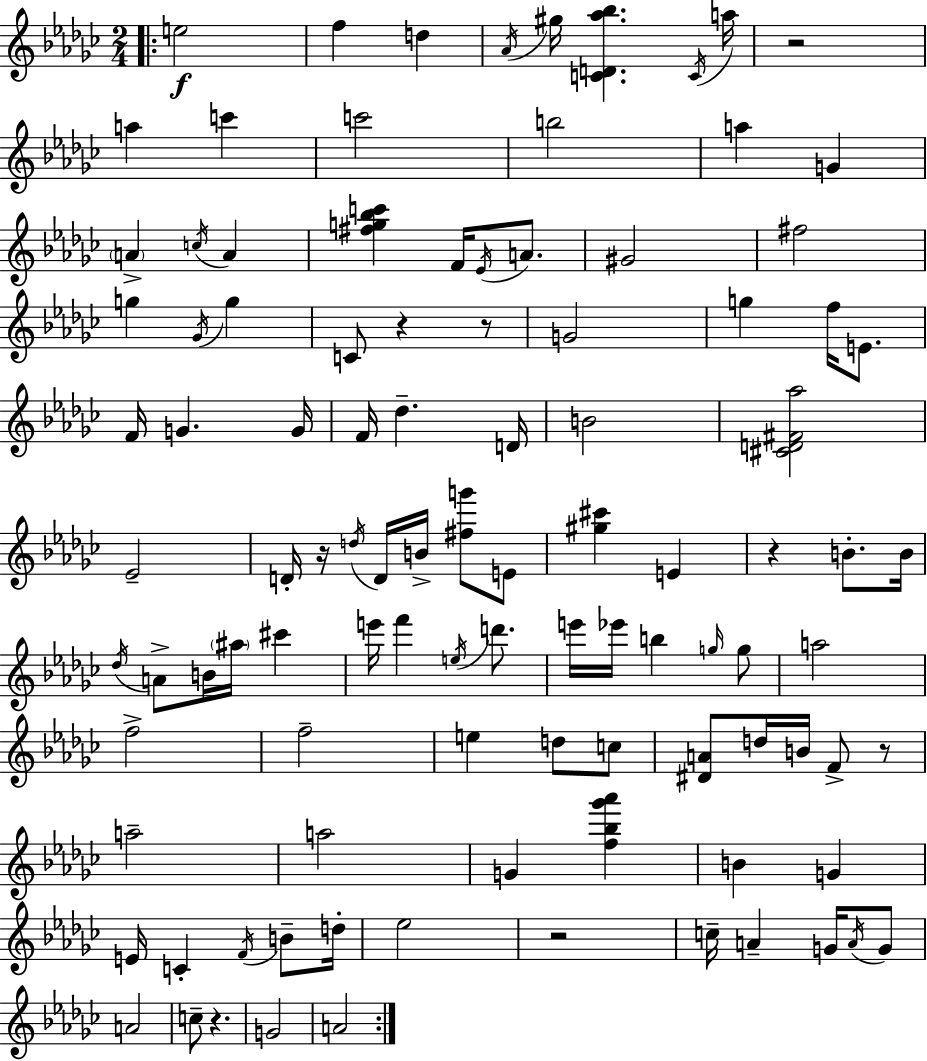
E5/h F5/q D5/q {Ab4/s} G#5/s [C4,D4,Ab5,Bb5]/q. {C4/s} A5/s R/h A5/q C6/q C6/h B5/h A5/q G4/q A4/q {C5/s} A4/q [F#5,G5,Bb5,C6]/q F4/s {Eb4/s} A4/e. G#4/h F#5/h G5/q {Gb4/s} G5/q C4/e R/q R/e G4/h G5/q F5/s E4/e. F4/s G4/q. G4/s F4/s Db5/q. D4/s B4/h [C#4,D4,F#4,Ab5]/h Eb4/h D4/s R/s {D5/s} D4/s B4/s [F#5,G6]/e E4/e [G#5,C#6]/q E4/q R/q B4/e. B4/s {Db5/s} A4/e B4/s A#5/s C#6/q E6/s F6/q {E5/s} D6/e. E6/s Eb6/s B5/q {G5/s} G5/e A5/h F5/h F5/h E5/q D5/e C5/e [D#4,A4]/e D5/s B4/s F4/e R/e A5/h A5/h G4/q [F5,Bb5,Gb6,Ab6]/q B4/q G4/q E4/s C4/q {F4/s} B4/e D5/s Eb5/h R/h C5/s A4/q G4/s {A4/s} G4/e A4/h C5/e R/q. G4/h A4/h